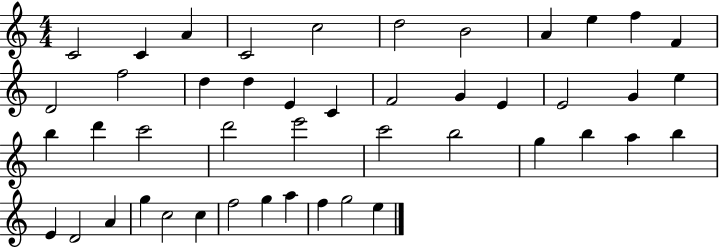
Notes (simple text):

C4/h C4/q A4/q C4/h C5/h D5/h B4/h A4/q E5/q F5/q F4/q D4/h F5/h D5/q D5/q E4/q C4/q F4/h G4/q E4/q E4/h G4/q E5/q B5/q D6/q C6/h D6/h E6/h C6/h B5/h G5/q B5/q A5/q B5/q E4/q D4/h A4/q G5/q C5/h C5/q F5/h G5/q A5/q F5/q G5/h E5/q